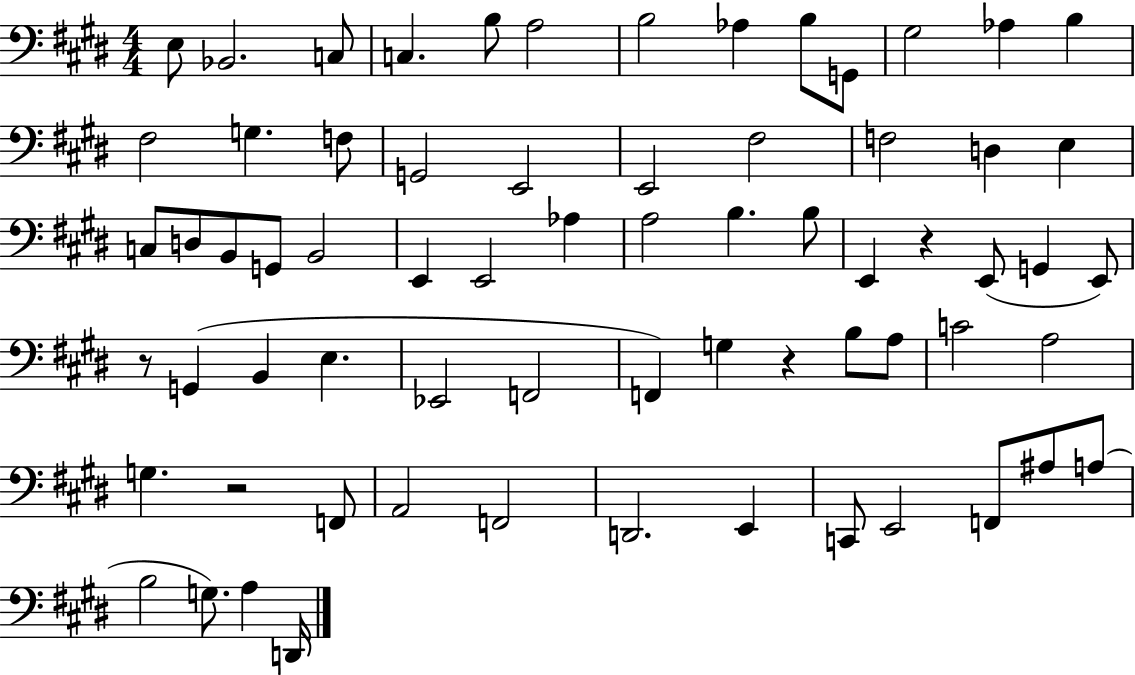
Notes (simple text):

E3/e Bb2/h. C3/e C3/q. B3/e A3/h B3/h Ab3/q B3/e G2/e G#3/h Ab3/q B3/q F#3/h G3/q. F3/e G2/h E2/h E2/h F#3/h F3/h D3/q E3/q C3/e D3/e B2/e G2/e B2/h E2/q E2/h Ab3/q A3/h B3/q. B3/e E2/q R/q E2/e G2/q E2/e R/e G2/q B2/q E3/q. Eb2/h F2/h F2/q G3/q R/q B3/e A3/e C4/h A3/h G3/q. R/h F2/e A2/h F2/h D2/h. E2/q C2/e E2/h F2/e A#3/e A3/e B3/h G3/e. A3/q D2/s